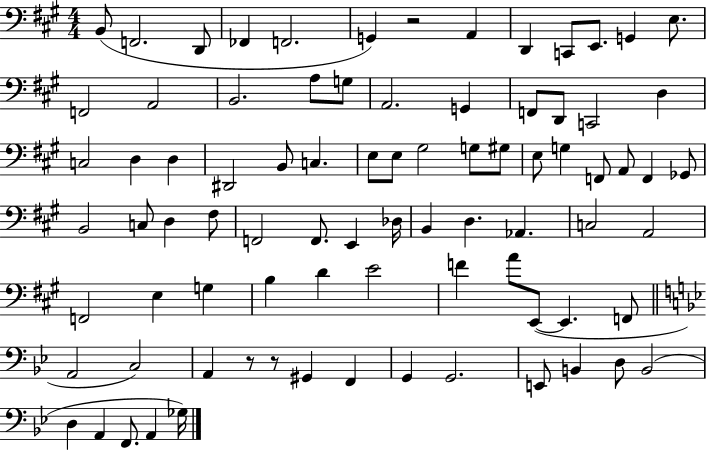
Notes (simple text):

B2/e F2/h. D2/e Fb2/q F2/h. G2/q R/h A2/q D2/q C2/e E2/e. G2/q E3/e. F2/h A2/h B2/h. A3/e G3/e A2/h. G2/q F2/e D2/e C2/h D3/q C3/h D3/q D3/q D#2/h B2/e C3/q. E3/e E3/e G#3/h G3/e G#3/e E3/e G3/q F2/e A2/e F2/q Gb2/e B2/h C3/e D3/q F#3/e F2/h F2/e. E2/q Db3/s B2/q D3/q. Ab2/q. C3/h A2/h F2/h E3/q G3/q B3/q D4/q E4/h F4/q A4/e E2/e E2/q. F2/e A2/h C3/h A2/q R/e R/e G#2/q F2/q G2/q G2/h. E2/e B2/q D3/e B2/h D3/q A2/q F2/e. A2/q Gb3/s